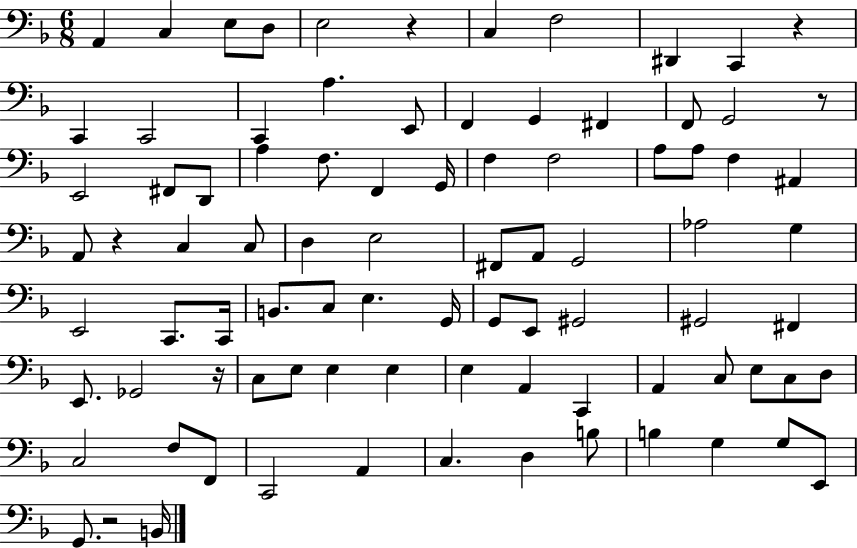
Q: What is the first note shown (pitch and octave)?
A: A2